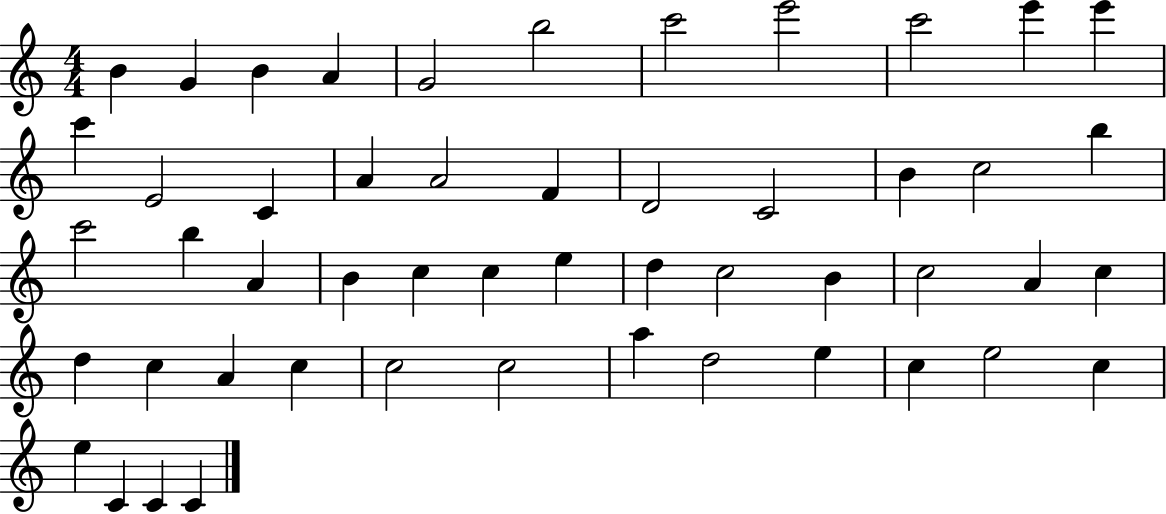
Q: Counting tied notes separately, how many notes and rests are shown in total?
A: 51